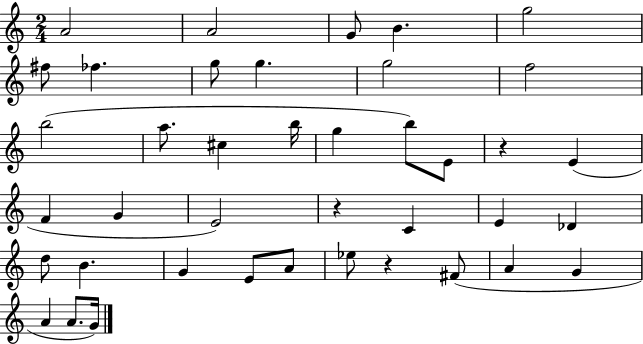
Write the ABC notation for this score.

X:1
T:
M:2/4
L:1/8
K:C
A4 | A4 | G B3 | g4 |
^f _f3 | g g3 | g4 | f4 |
(b4 | a3/2 ^c2 b/2 | g2 b) E | z2 (E2 |
F2 G2 | E4) | z2 C2 | E2 _D2 |
d B3 | G2 E A | _e z2 (^F | A2 G2 |
A2 A3/2 G/2) |]